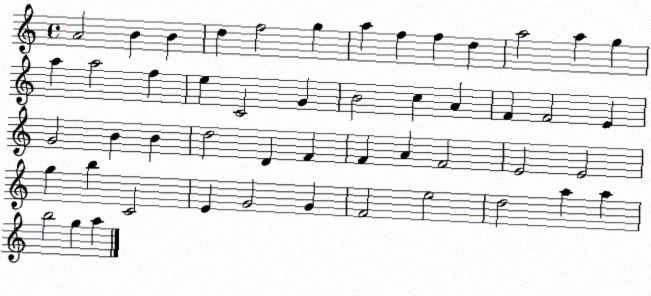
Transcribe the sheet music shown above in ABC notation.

X:1
T:
M:C
L:1/8
K:C
A4 B2 B2 | d2 f4 g2 | a2 f2 f2 d2 | a4 a2 g2 |
a2 a4 f2 | e2 C4 G2 | B4 c2 A2 | F2 F4 E2 |
G4 B2 B2 | d4 D2 F2 | F2 A2 F4 | E4 E4 |
g2 b2 C4 | E2 G4 G2 | F4 e4 | d4 a2 a2 |
b4 g2 a2 |]